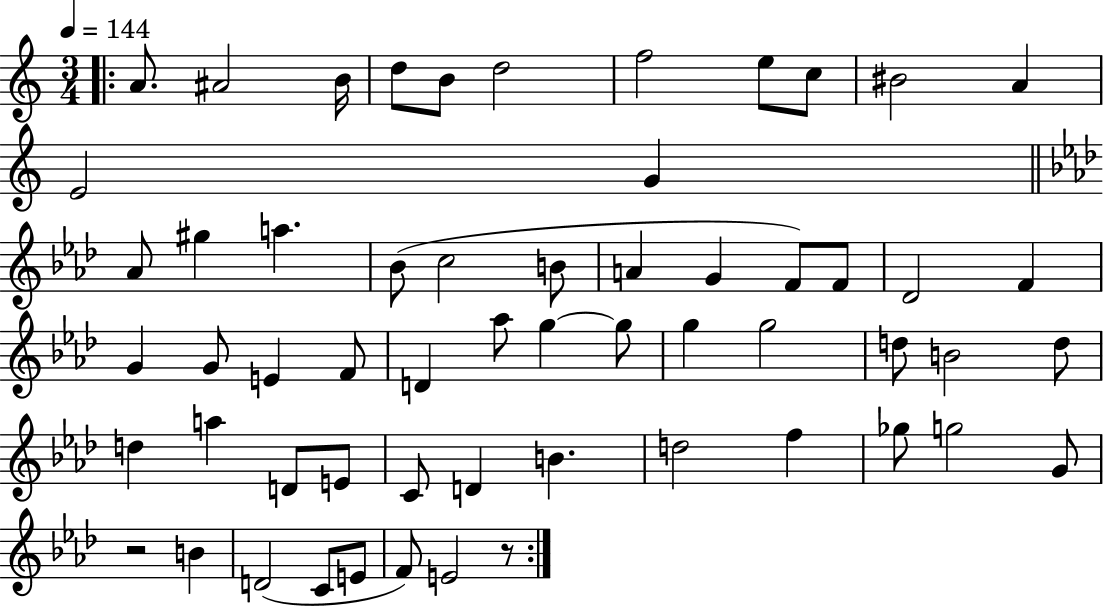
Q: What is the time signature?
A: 3/4